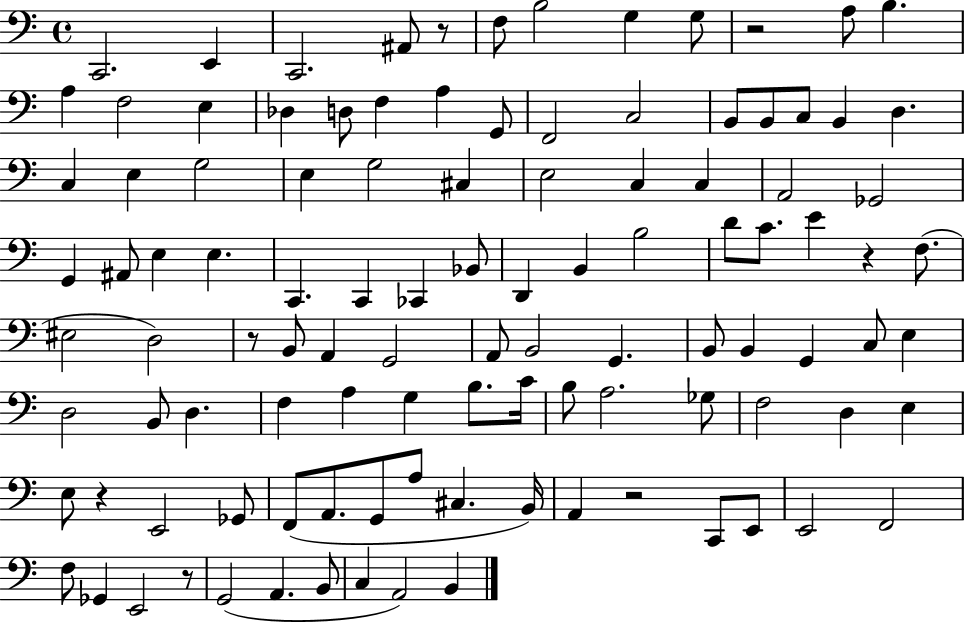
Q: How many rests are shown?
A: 7